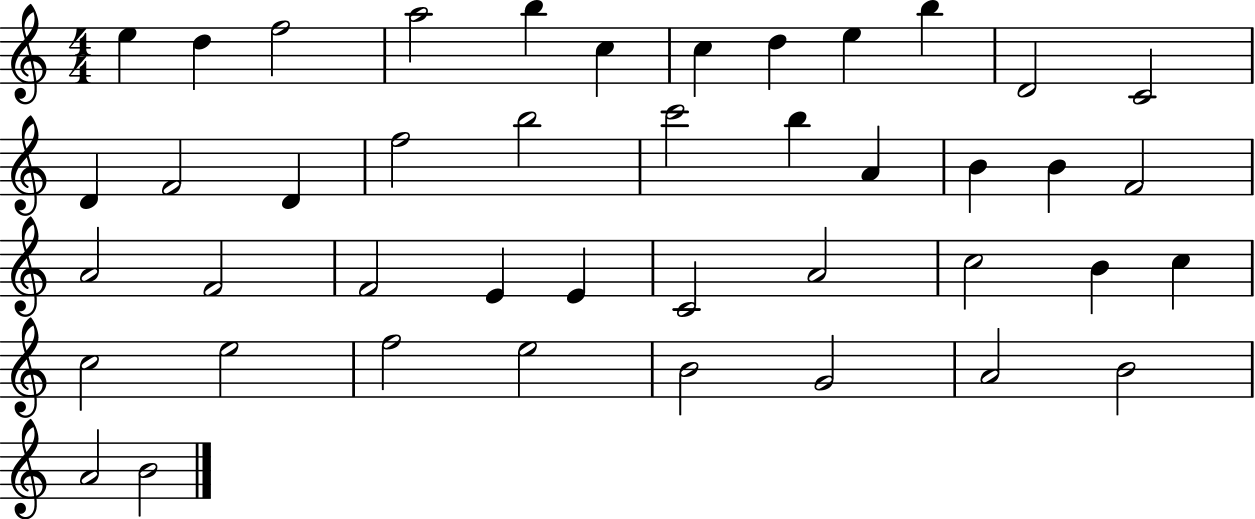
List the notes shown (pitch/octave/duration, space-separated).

E5/q D5/q F5/h A5/h B5/q C5/q C5/q D5/q E5/q B5/q D4/h C4/h D4/q F4/h D4/q F5/h B5/h C6/h B5/q A4/q B4/q B4/q F4/h A4/h F4/h F4/h E4/q E4/q C4/h A4/h C5/h B4/q C5/q C5/h E5/h F5/h E5/h B4/h G4/h A4/h B4/h A4/h B4/h